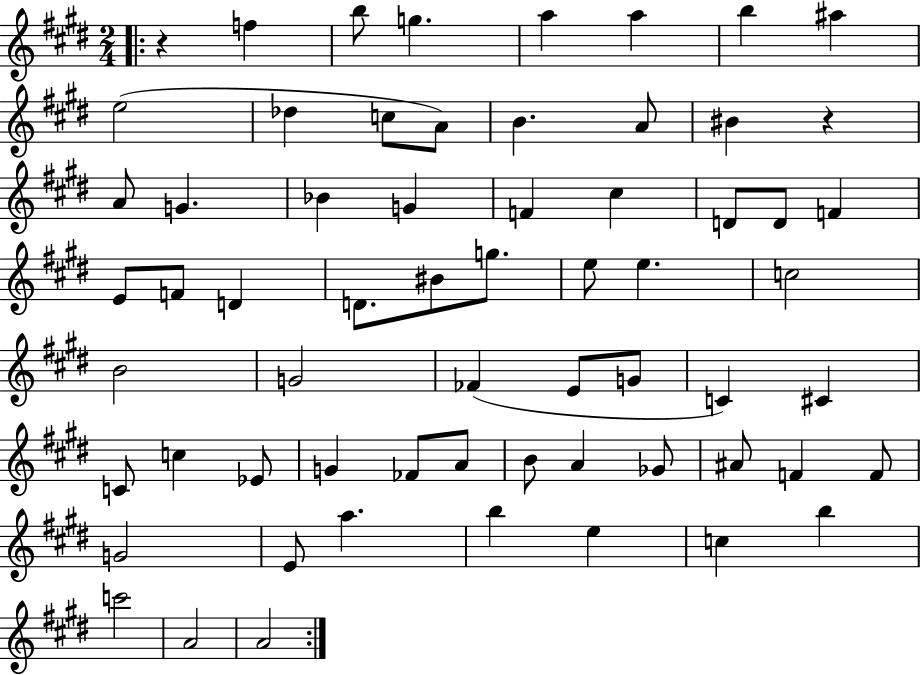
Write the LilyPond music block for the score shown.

{
  \clef treble
  \numericTimeSignature
  \time 2/4
  \key e \major
  \repeat volta 2 { \bar ".|:" r4 f''4 | b''8 g''4. | a''4 a''4 | b''4 ais''4 | \break e''2( | des''4 c''8 a'8) | b'4. a'8 | bis'4 r4 | \break a'8 g'4. | bes'4 g'4 | f'4 cis''4 | d'8 d'8 f'4 | \break e'8 f'8 d'4 | d'8. bis'8 g''8. | e''8 e''4. | c''2 | \break b'2 | g'2 | fes'4( e'8 g'8 | c'4) cis'4 | \break c'8 c''4 ees'8 | g'4 fes'8 a'8 | b'8 a'4 ges'8 | ais'8 f'4 f'8 | \break g'2 | e'8 a''4. | b''4 e''4 | c''4 b''4 | \break c'''2 | a'2 | a'2 | }
}